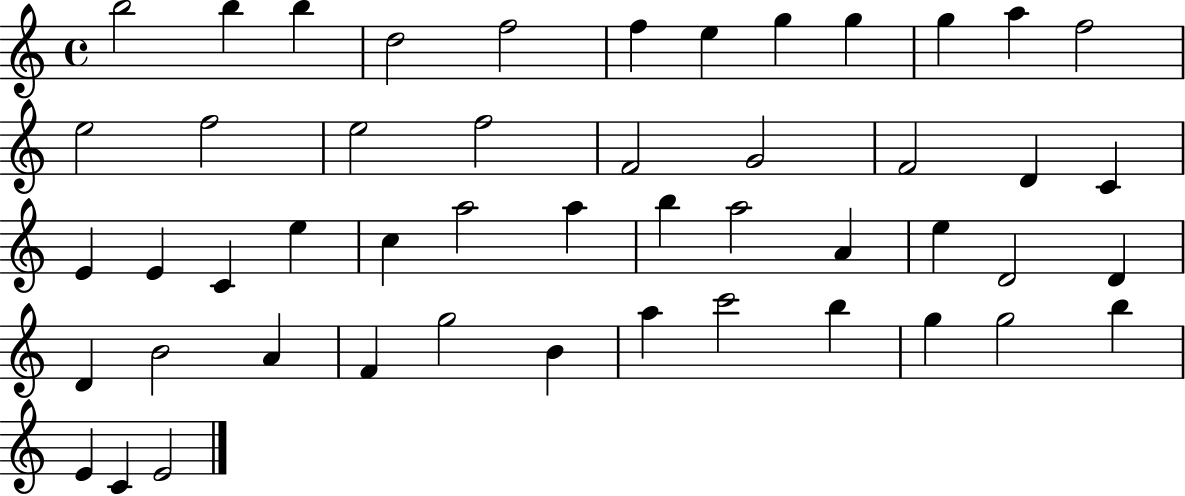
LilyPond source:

{
  \clef treble
  \time 4/4
  \defaultTimeSignature
  \key c \major
  b''2 b''4 b''4 | d''2 f''2 | f''4 e''4 g''4 g''4 | g''4 a''4 f''2 | \break e''2 f''2 | e''2 f''2 | f'2 g'2 | f'2 d'4 c'4 | \break e'4 e'4 c'4 e''4 | c''4 a''2 a''4 | b''4 a''2 a'4 | e''4 d'2 d'4 | \break d'4 b'2 a'4 | f'4 g''2 b'4 | a''4 c'''2 b''4 | g''4 g''2 b''4 | \break e'4 c'4 e'2 | \bar "|."
}